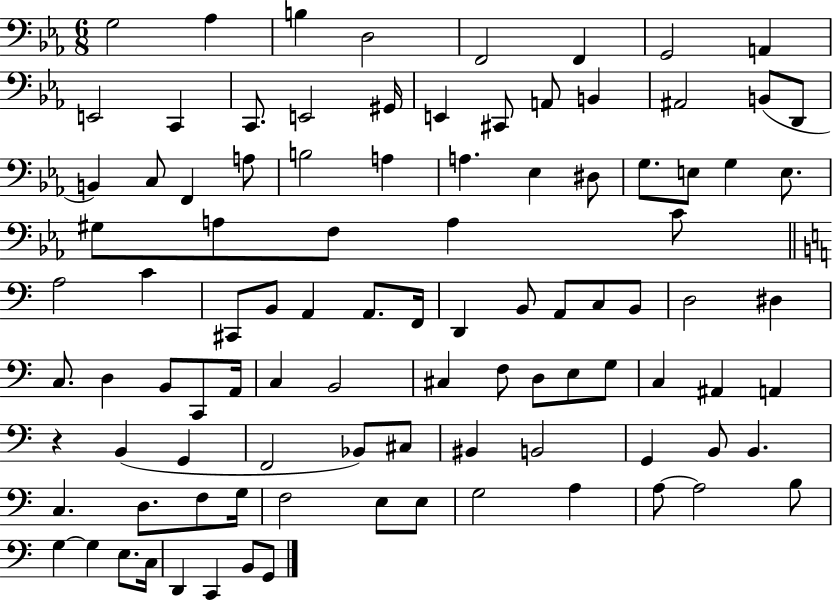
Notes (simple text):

G3/h Ab3/q B3/q D3/h F2/h F2/q G2/h A2/q E2/h C2/q C2/e. E2/h G#2/s E2/q C#2/e A2/e B2/q A#2/h B2/e D2/e B2/q C3/e F2/q A3/e B3/h A3/q A3/q. Eb3/q D#3/e G3/e. E3/e G3/q E3/e. G#3/e A3/e F3/e A3/q C4/e A3/h C4/q C#2/e B2/e A2/q A2/e. F2/s D2/q B2/e A2/e C3/e B2/e D3/h D#3/q C3/e. D3/q B2/e C2/e A2/s C3/q B2/h C#3/q F3/e D3/e E3/e G3/e C3/q A#2/q A2/q R/q B2/q G2/q F2/h Bb2/e C#3/e B#2/q B2/h G2/q B2/e B2/q. C3/q. D3/e. F3/e G3/s F3/h E3/e E3/e G3/h A3/q A3/e A3/h B3/e G3/q G3/q E3/e. C3/s D2/q C2/q B2/e G2/e